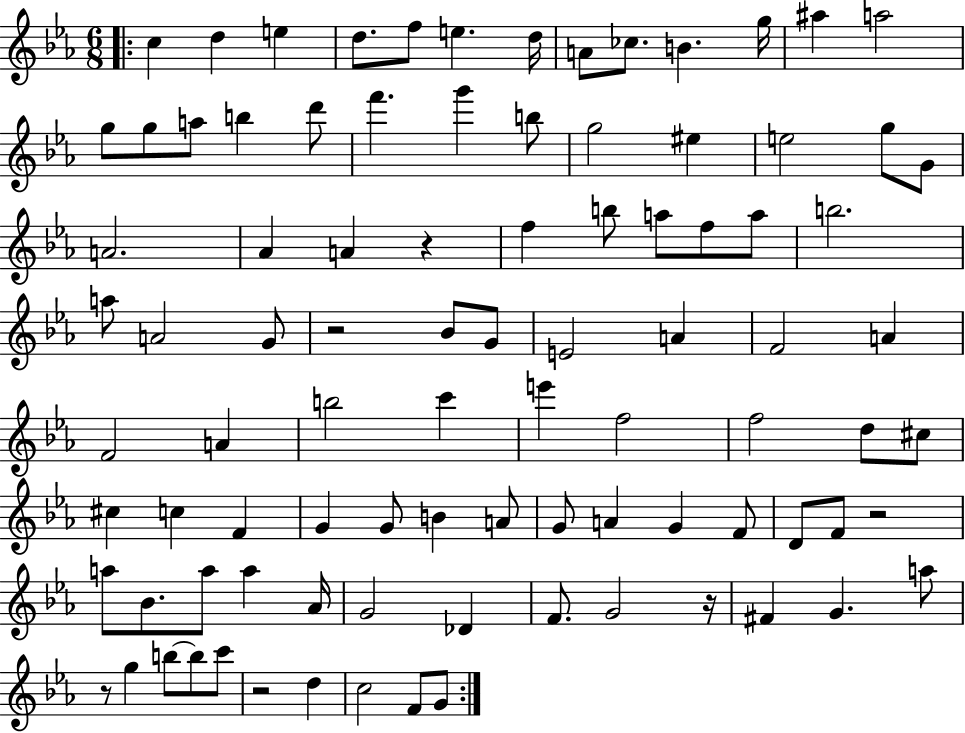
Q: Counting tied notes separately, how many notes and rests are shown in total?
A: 92